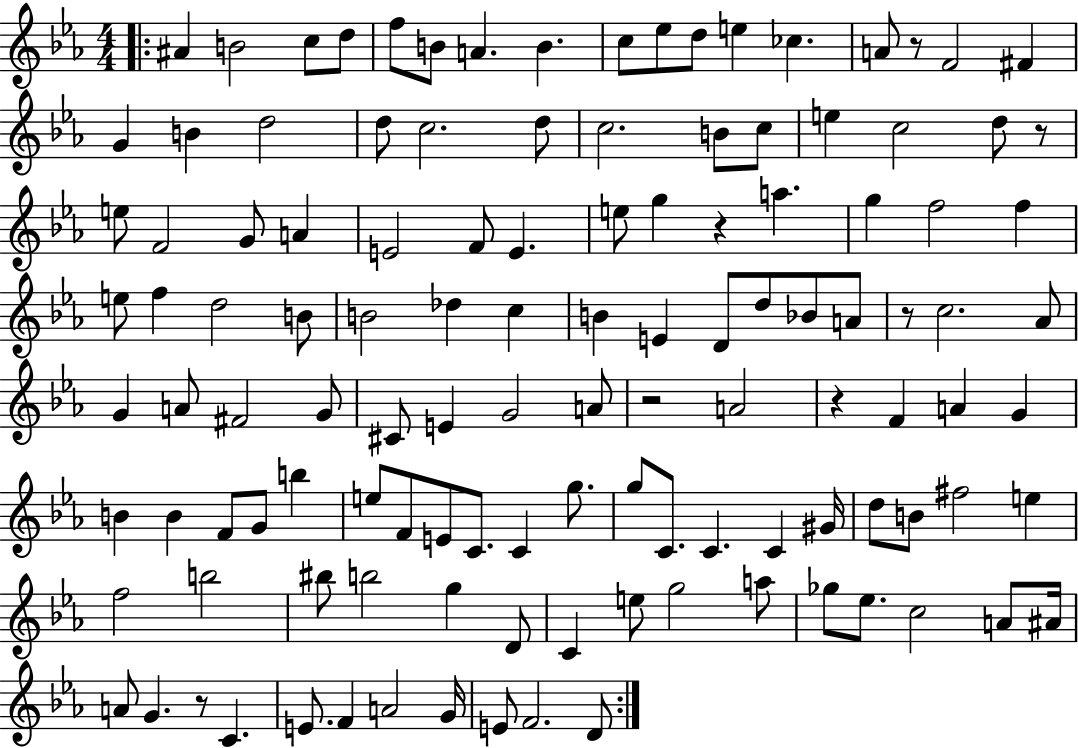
{
  \clef treble
  \numericTimeSignature
  \time 4/4
  \key ees \major
  \repeat volta 2 { \bar ".|:" ais'4 b'2 c''8 d''8 | f''8 b'8 a'4. b'4. | c''8 ees''8 d''8 e''4 ces''4. | a'8 r8 f'2 fis'4 | \break g'4 b'4 d''2 | d''8 c''2. d''8 | c''2. b'8 c''8 | e''4 c''2 d''8 r8 | \break e''8 f'2 g'8 a'4 | e'2 f'8 e'4. | e''8 g''4 r4 a''4. | g''4 f''2 f''4 | \break e''8 f''4 d''2 b'8 | b'2 des''4 c''4 | b'4 e'4 d'8 d''8 bes'8 a'8 | r8 c''2. aes'8 | \break g'4 a'8 fis'2 g'8 | cis'8 e'4 g'2 a'8 | r2 a'2 | r4 f'4 a'4 g'4 | \break b'4 b'4 f'8 g'8 b''4 | e''8 f'8 e'8 c'8. c'4 g''8. | g''8 c'8. c'4. c'4 gis'16 | d''8 b'8 fis''2 e''4 | \break f''2 b''2 | bis''8 b''2 g''4 d'8 | c'4 e''8 g''2 a''8 | ges''8 ees''8. c''2 a'8 ais'16 | \break a'8 g'4. r8 c'4. | e'8. f'4 a'2 g'16 | e'8 f'2. d'8 | }
}